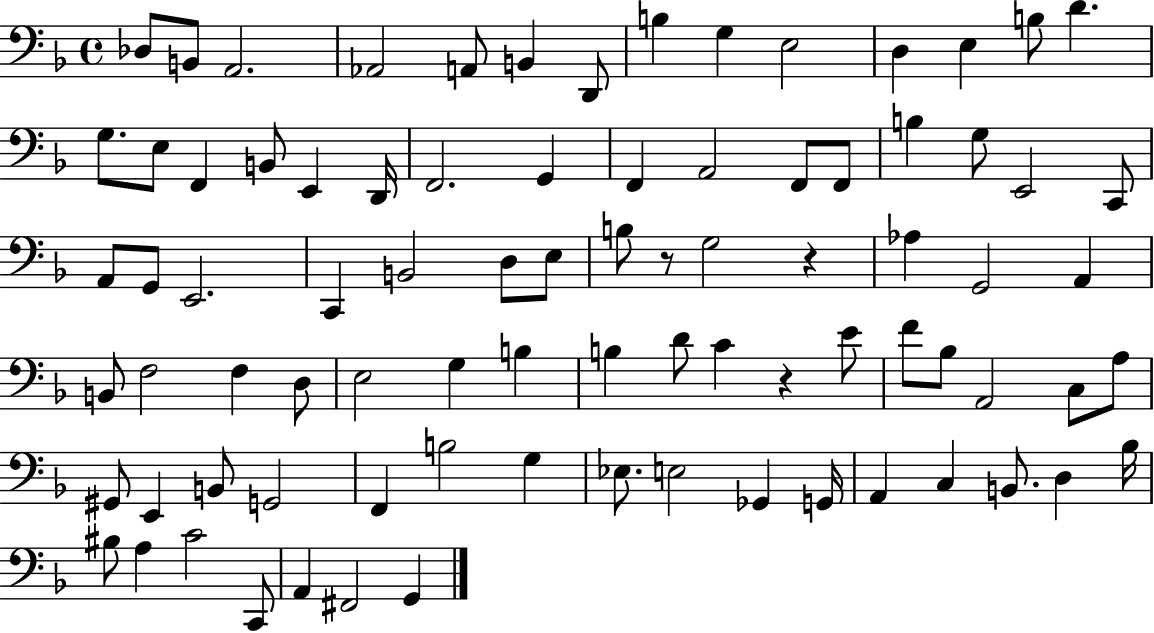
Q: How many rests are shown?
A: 3